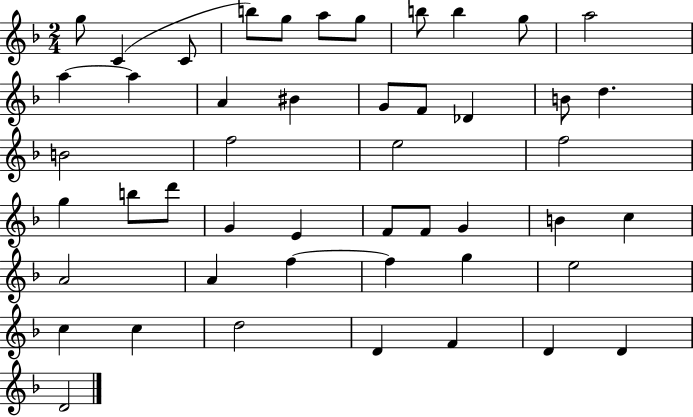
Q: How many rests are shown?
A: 0